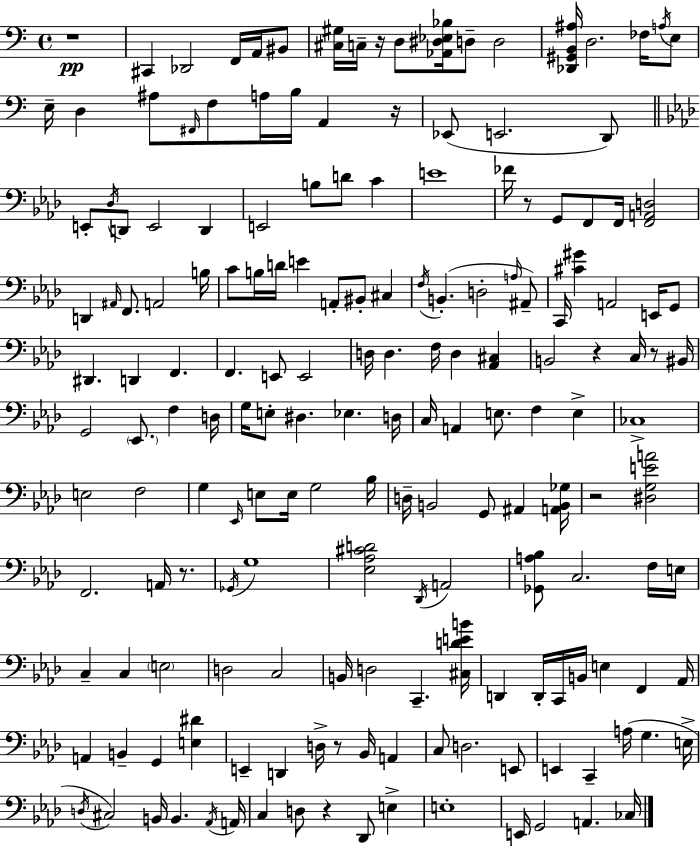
R/w C#2/q Db2/h F2/s A2/s B#2/e [C#3,G#3]/s C3/s R/s D3/e [Ab2,D#3,Eb3,Bb3]/s D3/e D3/h [Db2,G#2,B2,A#3]/s D3/h. Fb3/s {A3/s} E3/e E3/s D3/q A#3/e {F#2/s} F3/e A3/s B3/s A2/q R/s Eb2/e E2/h. D2/e E2/e {Db3/s} D2/e E2/h D2/q E2/h B3/e D4/e C4/q E4/w Fb4/s R/e G2/e F2/e F2/s [F2,A2,D3]/h D2/q {A#2/s} F2/e. A2/h B3/s C4/e B3/s D4/s E4/q A2/e B#2/e C#3/q {F3/s} B2/q. D3/h {A3/s} A#2/e C2/s [C#4,G#4]/q A2/h E2/s G2/e D#2/q. D2/q F2/q. F2/q. E2/e E2/h D3/s D3/q. F3/s D3/q [Ab2,C#3]/q B2/h R/q C3/s R/e B#2/s G2/h Eb2/e. F3/q D3/s G3/s E3/e D#3/q. Eb3/q. D3/s C3/s A2/q E3/e. F3/q E3/q Cb3/w E3/h F3/h G3/q {Eb2/s} E3/e E3/s G3/h Bb3/s D3/s B2/h G2/e A#2/q [A2,B2,Gb3]/s R/h [D#3,G3,E4,A4]/h F2/h. A2/s R/e. {Gb2/s} G3/w [Eb3,Ab3,C#4,D4]/h {Db2/s} A2/h [Gb2,A3,Bb3]/e C3/h. F3/s E3/s C3/q C3/q E3/h D3/h C3/h B2/s D3/h C2/q. [C#3,D4,E4,B4]/s D2/q D2/s C2/s B2/s E3/q F2/q Ab2/s A2/q B2/q G2/q [E3,D#4]/q E2/q D2/q D3/s R/e Bb2/s A2/q C3/e D3/h. E2/e E2/q C2/q A3/s G3/q. E3/s {D3/s} C#3/h B2/s B2/q. {Ab2/s} A2/s C3/q D3/e R/q Db2/e E3/q E3/w E2/s G2/h A2/q. Cb3/s